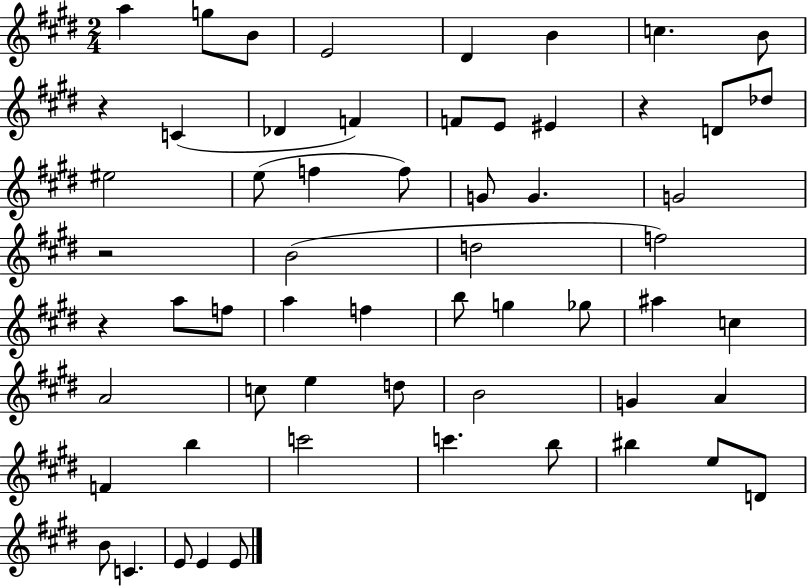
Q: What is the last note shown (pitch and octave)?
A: E4